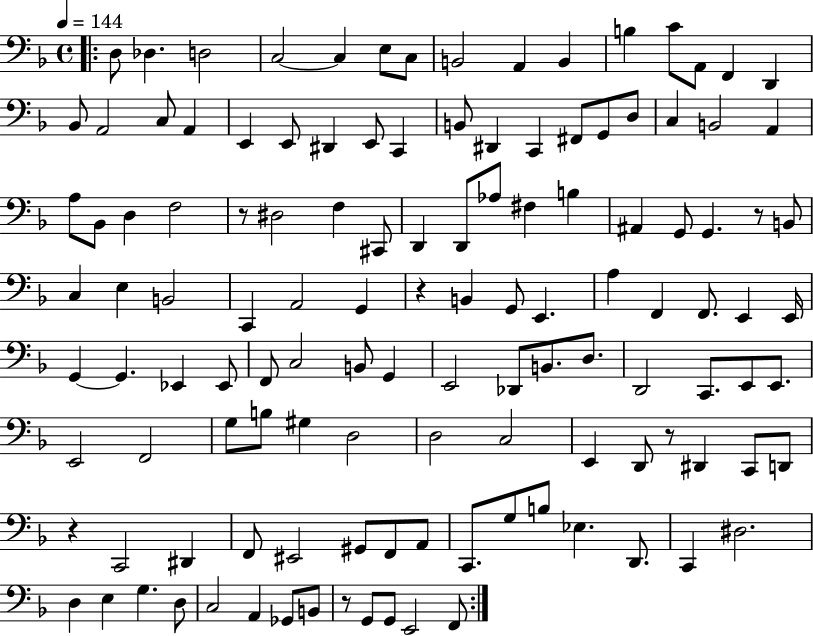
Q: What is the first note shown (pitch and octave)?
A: D3